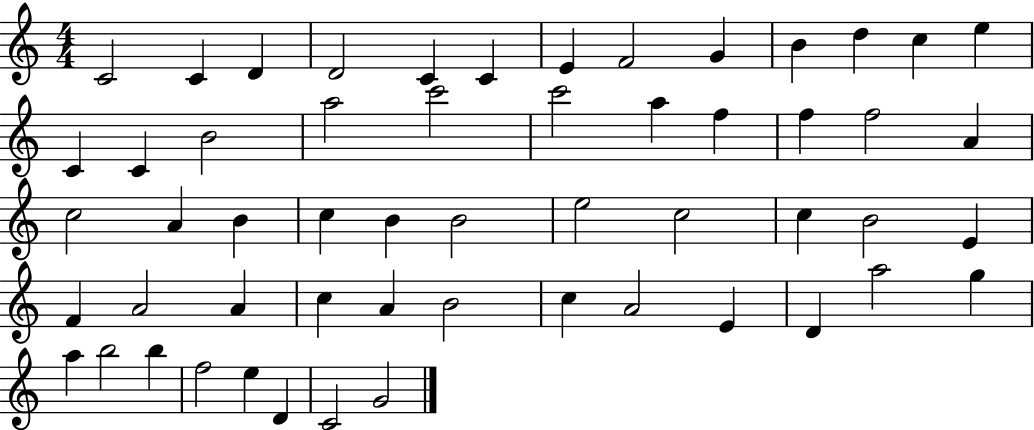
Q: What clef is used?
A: treble